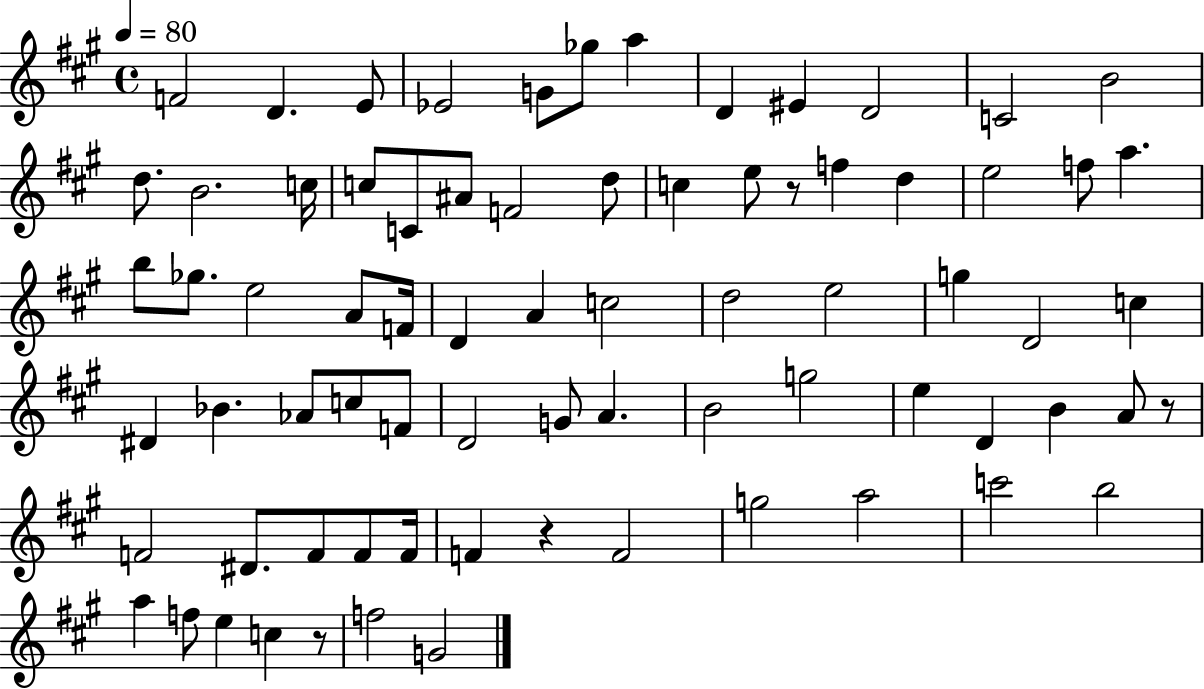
{
  \clef treble
  \time 4/4
  \defaultTimeSignature
  \key a \major
  \tempo 4 = 80
  f'2 d'4. e'8 | ees'2 g'8 ges''8 a''4 | d'4 eis'4 d'2 | c'2 b'2 | \break d''8. b'2. c''16 | c''8 c'8 ais'8 f'2 d''8 | c''4 e''8 r8 f''4 d''4 | e''2 f''8 a''4. | \break b''8 ges''8. e''2 a'8 f'16 | d'4 a'4 c''2 | d''2 e''2 | g''4 d'2 c''4 | \break dis'4 bes'4. aes'8 c''8 f'8 | d'2 g'8 a'4. | b'2 g''2 | e''4 d'4 b'4 a'8 r8 | \break f'2 dis'8. f'8 f'8 f'16 | f'4 r4 f'2 | g''2 a''2 | c'''2 b''2 | \break a''4 f''8 e''4 c''4 r8 | f''2 g'2 | \bar "|."
}